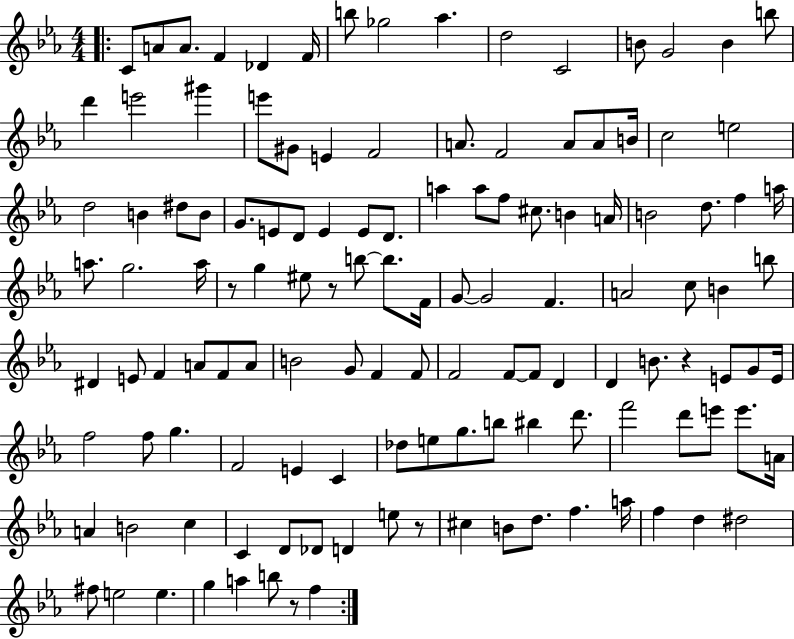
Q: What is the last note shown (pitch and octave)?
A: F5